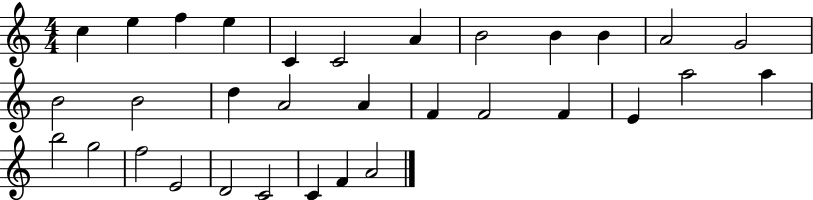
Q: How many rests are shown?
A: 0